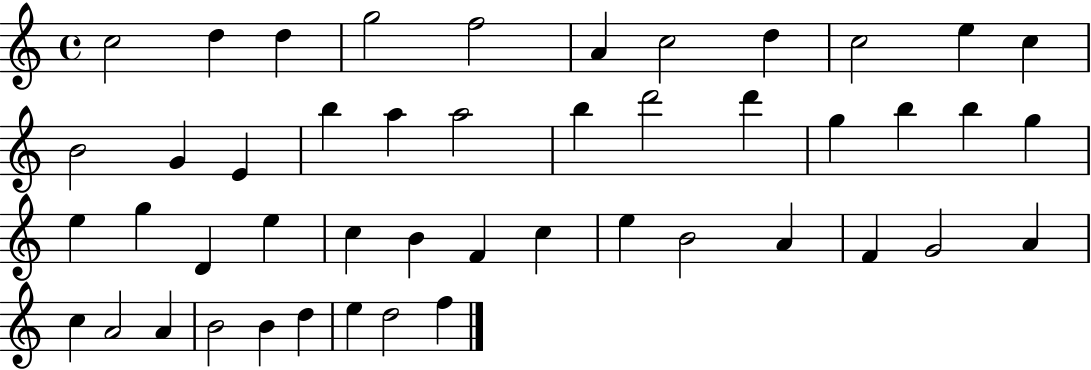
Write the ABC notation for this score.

X:1
T:
M:C
L:1/8
K:C
c4 d2 d2 | g4 f4 | A2 c4 d2 | c4 e2 c2 |
B4 G2 E2 | b2 a2 a4 | b2 d'4 d'2 | g2 b2 b2 g2 |
e2 g2 D2 e2 | c2 B2 F2 c2 | e2 B4 A2 | F2 G4 A2 |
c2 A4 A2 | B4 B2 d2 | e2 d4 f2 |]